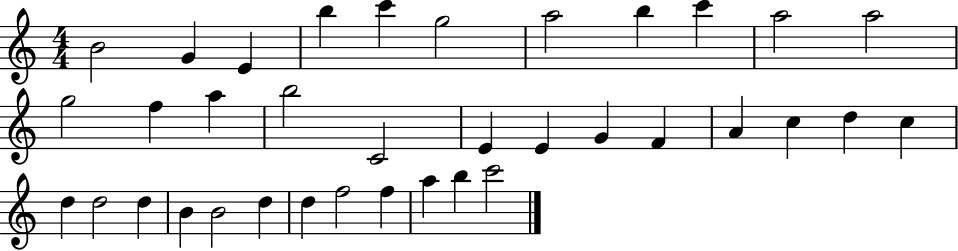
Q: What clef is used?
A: treble